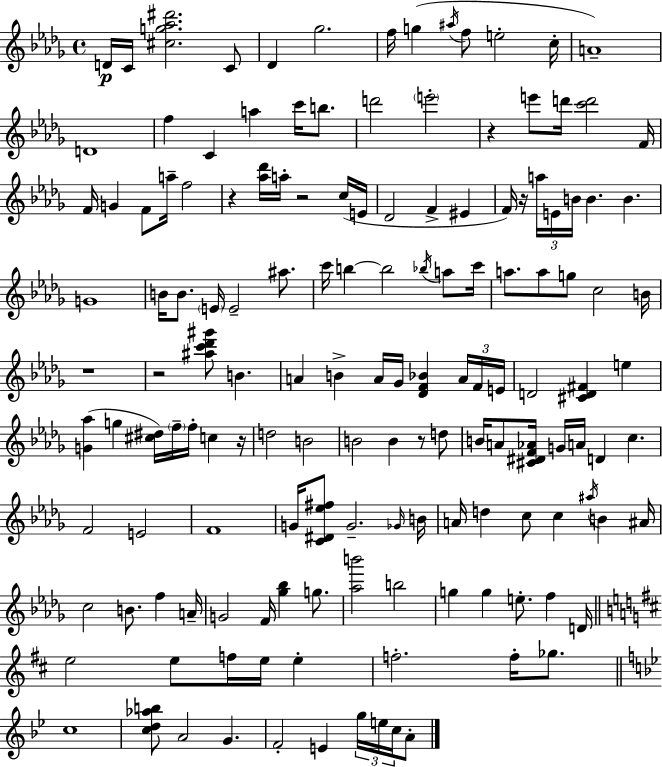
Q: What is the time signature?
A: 4/4